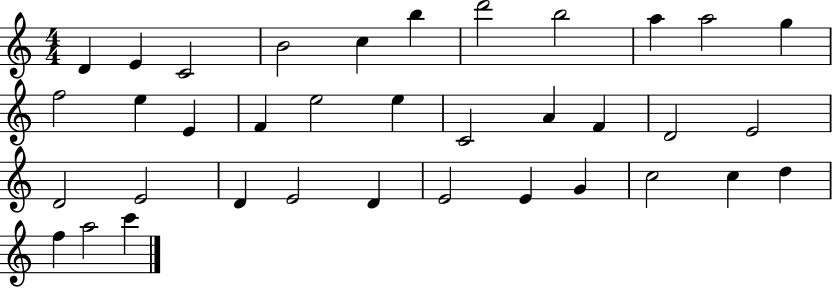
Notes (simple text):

D4/q E4/q C4/h B4/h C5/q B5/q D6/h B5/h A5/q A5/h G5/q F5/h E5/q E4/q F4/q E5/h E5/q C4/h A4/q F4/q D4/h E4/h D4/h E4/h D4/q E4/h D4/q E4/h E4/q G4/q C5/h C5/q D5/q F5/q A5/h C6/q